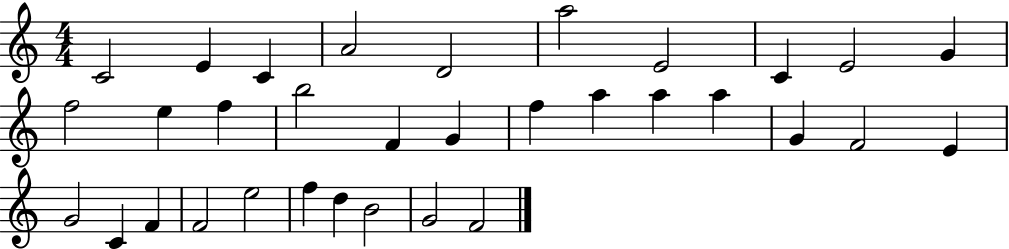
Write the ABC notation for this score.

X:1
T:
M:4/4
L:1/8
K:C
C4 E2 C2 | A4 D4 | a4 E4 | C2 E4 G2 |
f4 e2 f2 | b4 F2 G2 | f2 a2 a2 a2 | G2 F4 E2 |
G4 C2 F2 | F4 e4 | f2 d2 B4 | G4 F4 |]